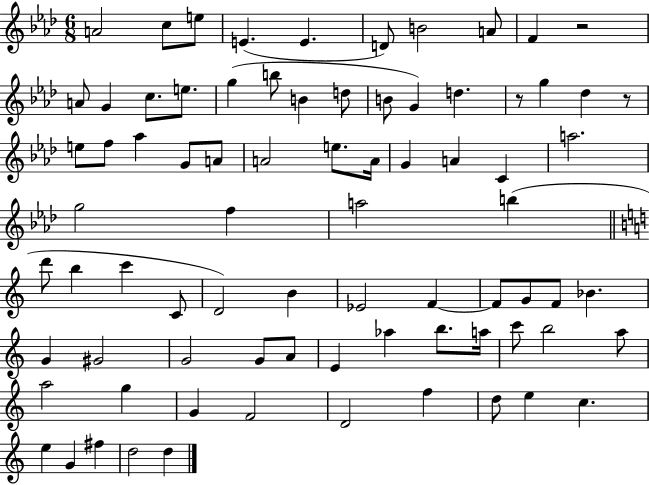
{
  \clef treble
  \numericTimeSignature
  \time 6/8
  \key aes \major
  a'2 c''8 e''8 | e'4.( e'4. | d'8) b'2 a'8 | f'4 r2 | \break a'8 g'4 c''8. e''8. | g''4( b''8 b'4 d''8 | b'8 g'4) d''4. | r8 g''4 des''4 r8 | \break e''8 f''8 aes''4 g'8 a'8 | a'2 e''8. a'16 | g'4 a'4 c'4 | a''2. | \break g''2 f''4 | a''2 b''4( | \bar "||" \break \key c \major d'''8 b''4 c'''4 c'8 | d'2) b'4 | ees'2 f'4~ | f'8 g'8 f'8 bes'4. | \break g'4 gis'2 | g'2 g'8 a'8 | e'4 aes''4 b''8. a''16 | c'''8 b''2 a''8 | \break a''2 g''4 | g'4 f'2 | d'2 f''4 | d''8 e''4 c''4. | \break e''4 g'4 fis''4 | d''2 d''4 | \bar "|."
}